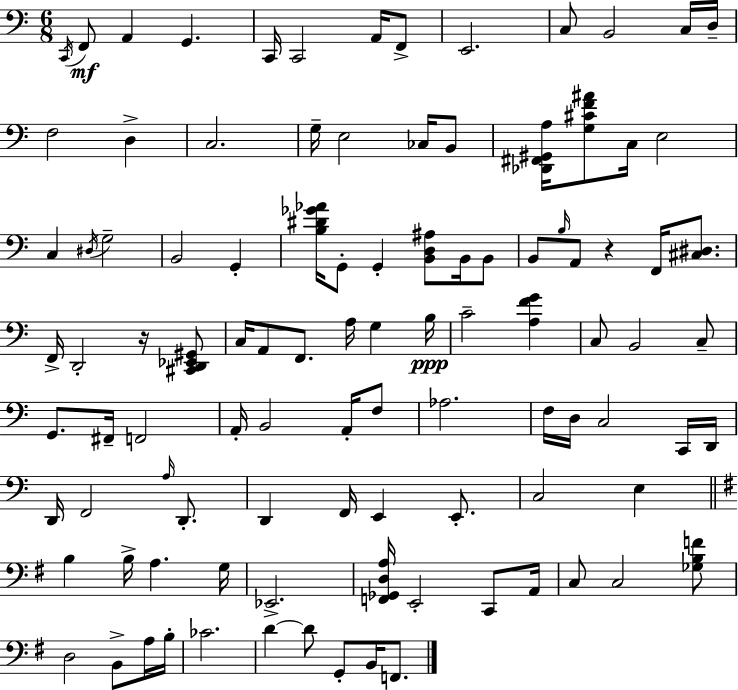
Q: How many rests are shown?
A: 2